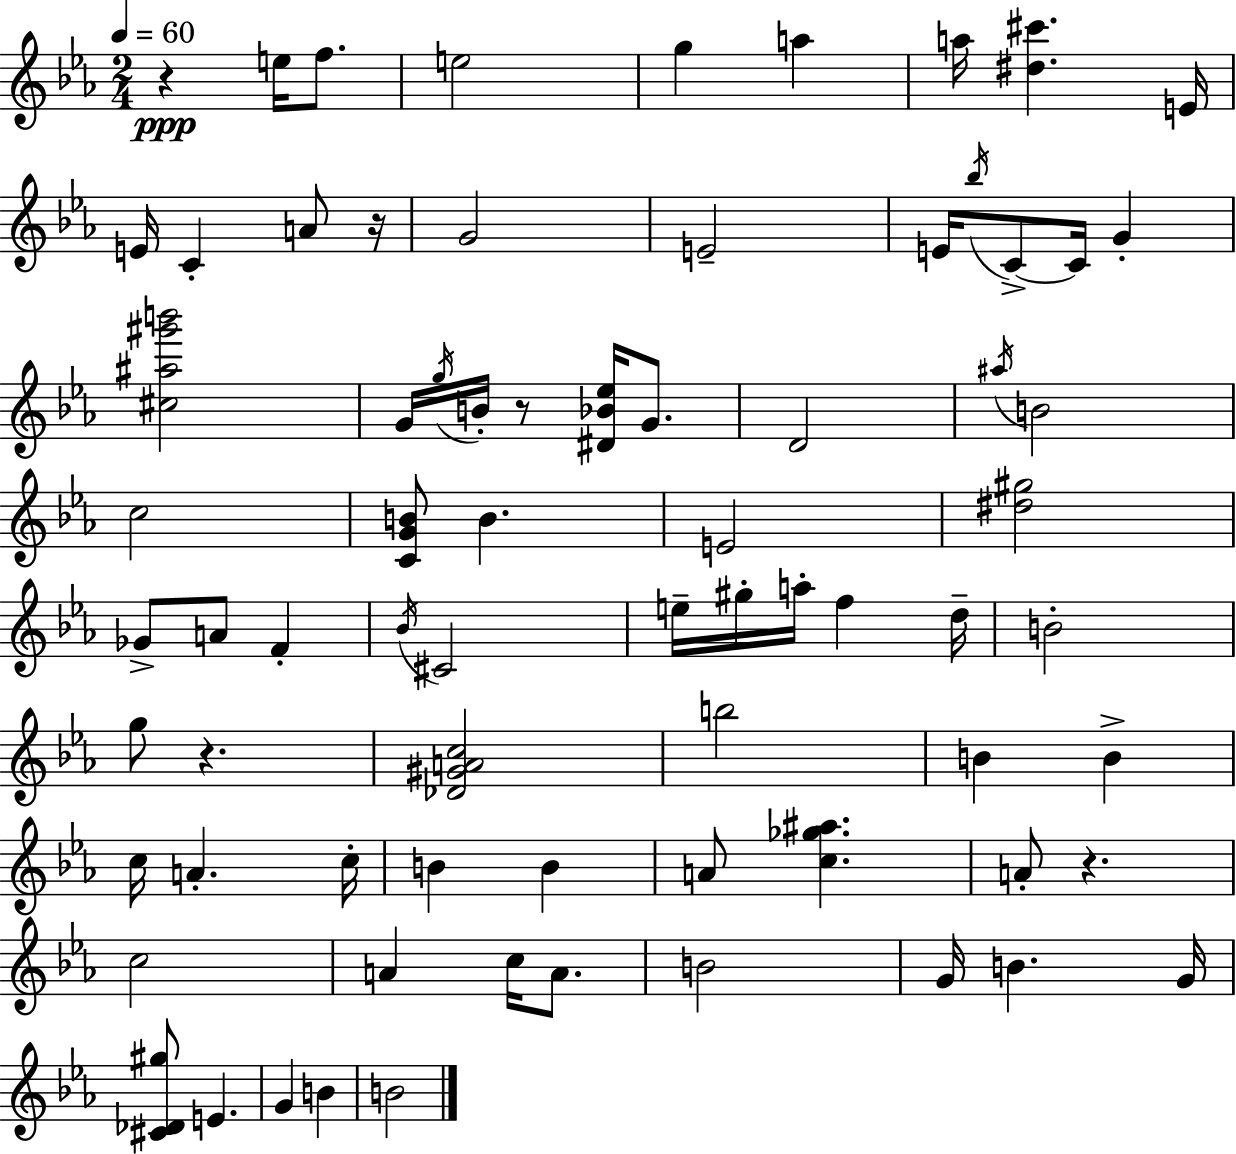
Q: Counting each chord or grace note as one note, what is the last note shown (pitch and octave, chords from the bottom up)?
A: B4